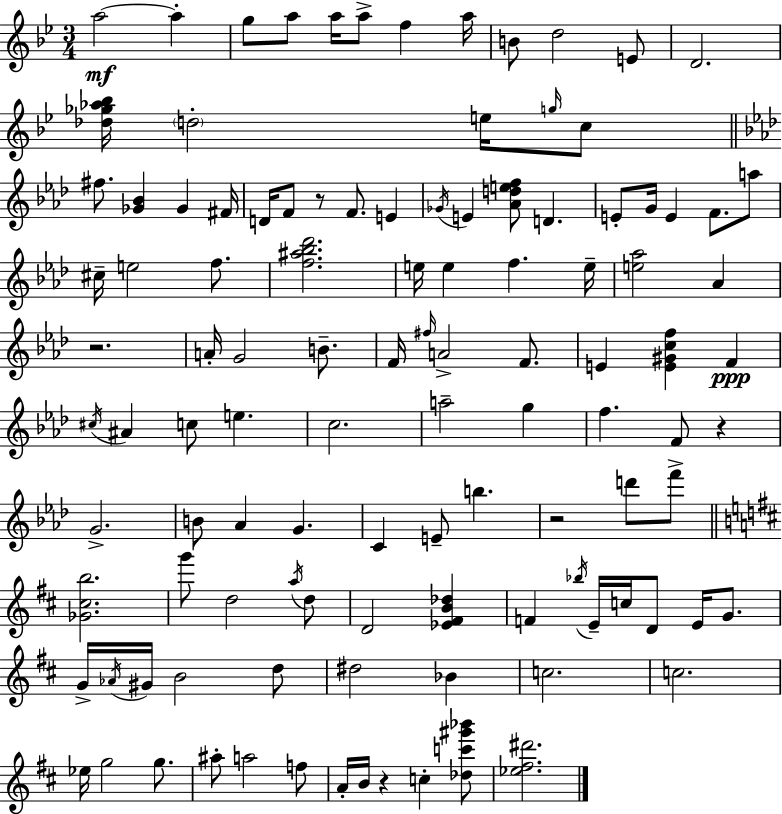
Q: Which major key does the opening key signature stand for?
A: Bb major